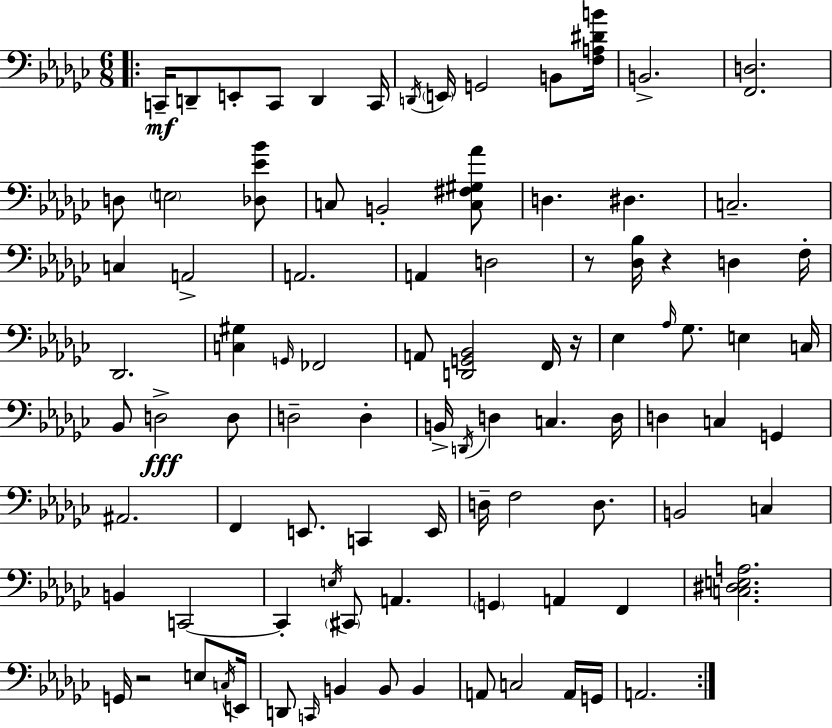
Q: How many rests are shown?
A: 4